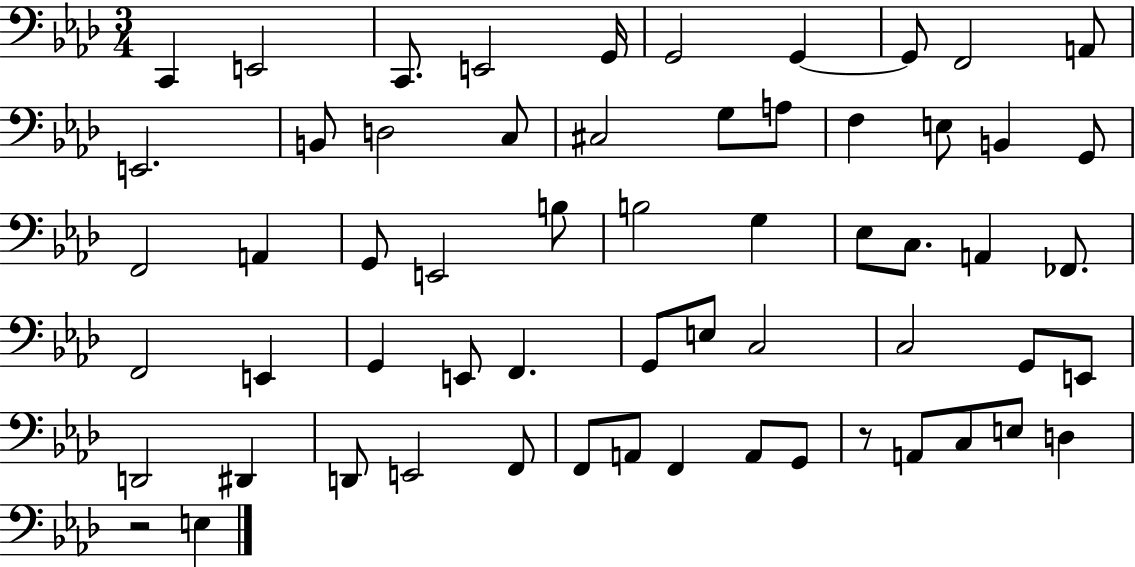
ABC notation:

X:1
T:
M:3/4
L:1/8
K:Ab clef=bass
C,,2 =E,,4 | C,,3/2 =E,,4 G,,/2 | G,,4 G,,2- | G,, F,,4 =A,, |
=E,,6 | =B,, =D,4 C, | ^C,4 G, =A, | F,2 =E, =B,,2 G,, |
F,,4 =A,,2 | G,, =E,,4 =B, | =B,4 G,2 | E, C,3/2 =A,,2 _F,,3/2 |
F,,4 =E,,2 | G,,2 =E,, F,,3 | G,, =E, C,4 | C,4 G,, =E,, |
=D,,4 ^D,,2 | =D,, =E,,4 F,, | F,, =A,, F,,2 =A,, G,, | z =A,, C, =E, =D,2 |
z4 =E,2 |]